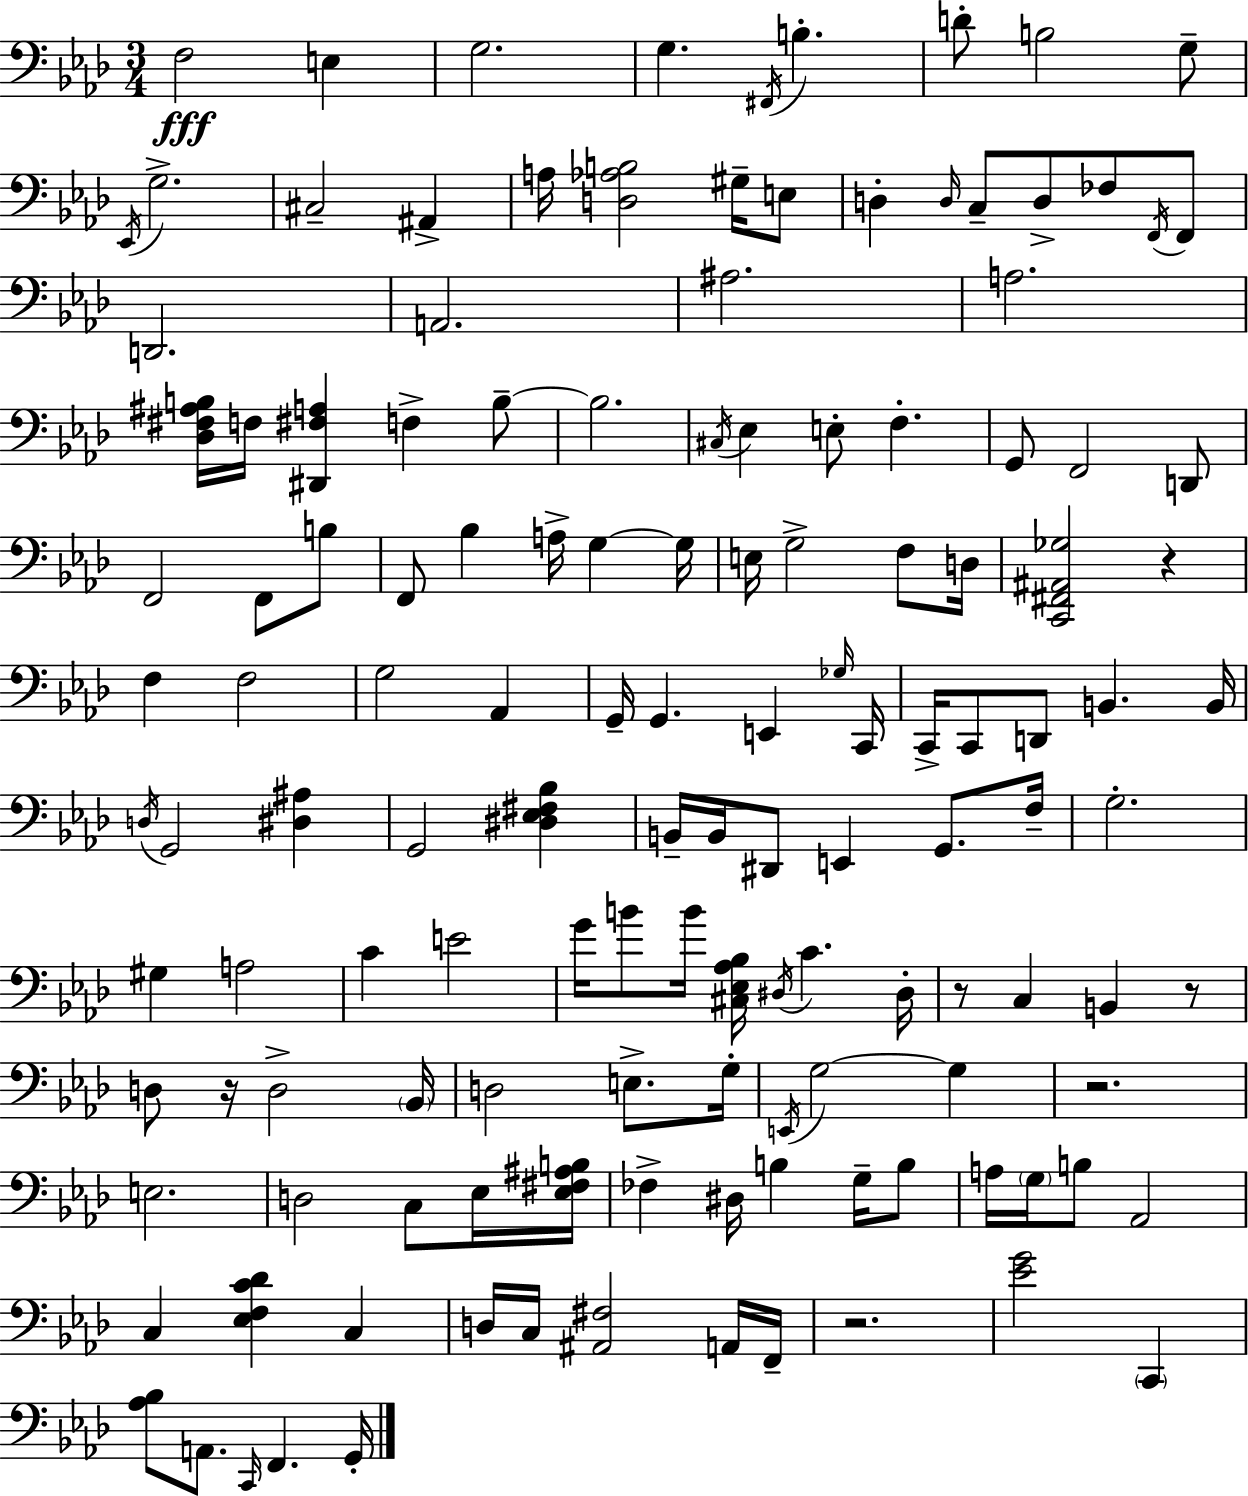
{
  \clef bass
  \numericTimeSignature
  \time 3/4
  \key f \minor
  f2\fff e4 | g2. | g4. \acciaccatura { fis,16 } b4.-. | d'8-. b2 g8-- | \break \acciaccatura { ees,16 } g2.-> | cis2-- ais,4-> | a16 <d aes b>2 gis16-- e8 | d4-. \grace { d16 } c8-- d8-> fes8 \acciaccatura { f,16 } f,8 | \break d,2. | a,2. | ais2. | a2. | \break <des fis ais b>16 f16 <dis, fis a>4 f4-> b8--~ | b2. | \acciaccatura { cis16 } ees4 e8-. f4.-. | g,8 f,2 d,8 | \break f,2 f,8 b8 | f,8 bes4 a16-> g4~ g16 | e16 g2-> f8 d16 | <c, fis, ais, ges>2 r4 | \break f4 f2 | g2 aes,4 | g,16-- g,4. e,4 \grace { ges16 } c,16 | c,16-> c,8 d,8 b,4. b,16 | \break \acciaccatura { d16 } g,2 <dis ais>4 | g,2 <dis ees fis bes>4 | b,16-- b,16 dis,8 e,4 g,8. f16-- | g2.-. | \break gis4 a2 | c'4 e'2 | g'16 b'8 b'16 <cis ees aes bes>16 \acciaccatura { dis16 } c'4. dis16-. | r8 c4 b,4 r8 | \break d8 r16 d2-> \parenthesize bes,16 | d2 e8.-> g16-. | \acciaccatura { e,16 } g2~ g4 | r2. | \break e2. | d2 c8 ees16 <ees fis ais b>16 | fes4-> dis16 b4 g16-- b8 | a16 \parenthesize g16 b8 aes,2 | \break c4 <ees f c' des'>4 c4 | d16 c16 <ais, fis>2 a,16 f,16-- | r2. | <ees' g'>2 \parenthesize c,4 | \break <aes bes>8 a,8. \grace { c,16 } f,4. g,16-. | \bar "|."
}